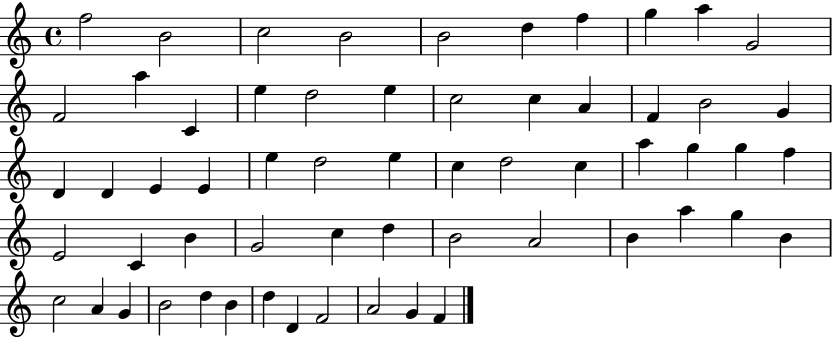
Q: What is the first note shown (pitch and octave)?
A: F5